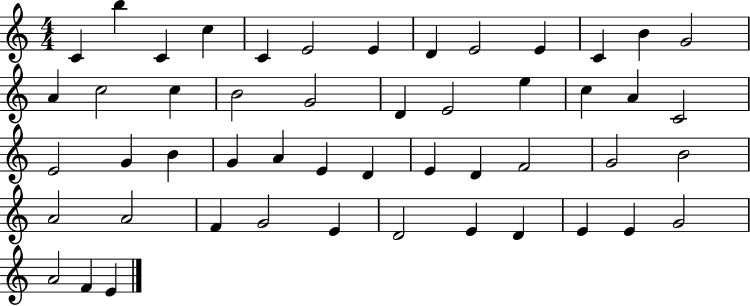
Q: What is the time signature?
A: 4/4